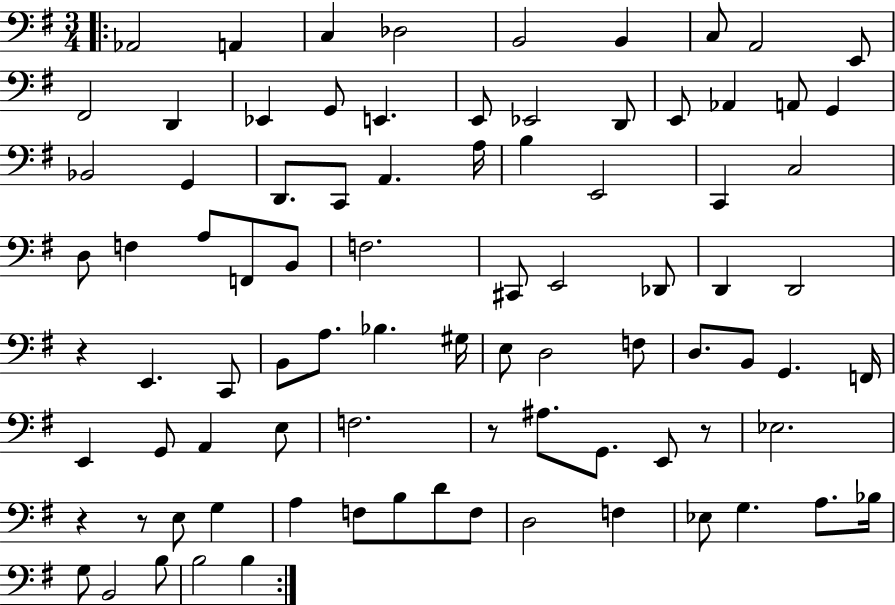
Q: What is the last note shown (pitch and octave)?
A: B3